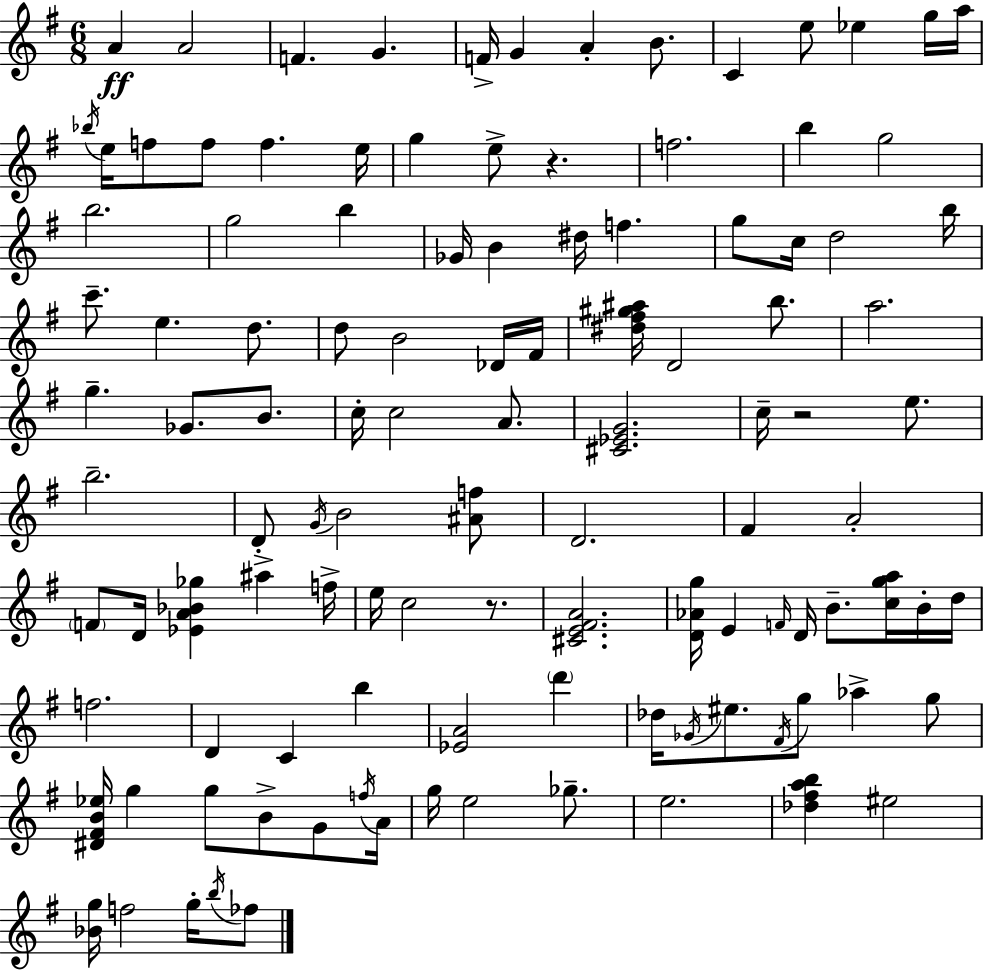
X:1
T:
M:6/8
L:1/8
K:G
!ff!A2 A4 | =F3 G3 | !accent!=F/2 G2 .A2 B3/2 | C2 e _e2 g/2 a/2 |
{/_b/2} e/2 =f =f =f3 e/2 | g2 !accent!e z3 | =f6 | b2 g4 |
b6 | g4 b2 | _G/2 B2 ^d/2 =f3 | g c/2 d4 b/2 |
!tenuto!c'3/2 e3 d3/2 | d B4 _D/2 F/2 | [^df^g^a]/2 =D4 b3/2 | a6 |
!tenuto!g3 _G3/2 B3/2 | .c/2 c4 A3/2 | [^C_EG]6 | !tenuto!c/2 z4 e3/2 |
!tenuto!b6 | .D {/G/2} B4 [^A=f] | D6 | F2 .A4 |
=F D/2 [_EA_B_g]2 !accent!^a2 !accent!=f/2 | e/2 c4 z3/2 | [^CEFA]6 | [D_Ag]/2 E2 {=F/2} D/2 !tenuto!B3/2 [cg=a]/2 .B/2 d/2 |
=f6 | D2 C2 b2 | [_EA]4 d'2 | _d/2 {/_G/2} ^e3/2 {/F/2} =g !accent!_a2 =g |
[^DFB_e]/2 g2 g !accent!B G {/=f/2} A/2 | g/2 e4 !tenuto!_g3/2 | e6 | [_dfab]2 ^e4 |
[_Bg]/2 =f4 .g/2 {/=b/2} _f |]